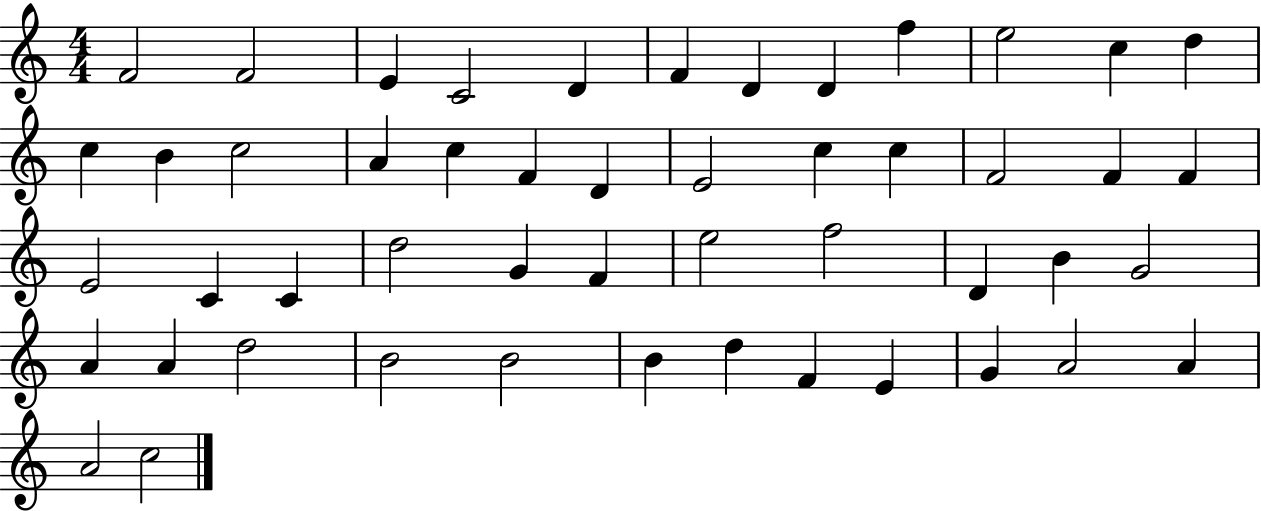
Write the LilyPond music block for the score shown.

{
  \clef treble
  \numericTimeSignature
  \time 4/4
  \key c \major
  f'2 f'2 | e'4 c'2 d'4 | f'4 d'4 d'4 f''4 | e''2 c''4 d''4 | \break c''4 b'4 c''2 | a'4 c''4 f'4 d'4 | e'2 c''4 c''4 | f'2 f'4 f'4 | \break e'2 c'4 c'4 | d''2 g'4 f'4 | e''2 f''2 | d'4 b'4 g'2 | \break a'4 a'4 d''2 | b'2 b'2 | b'4 d''4 f'4 e'4 | g'4 a'2 a'4 | \break a'2 c''2 | \bar "|."
}